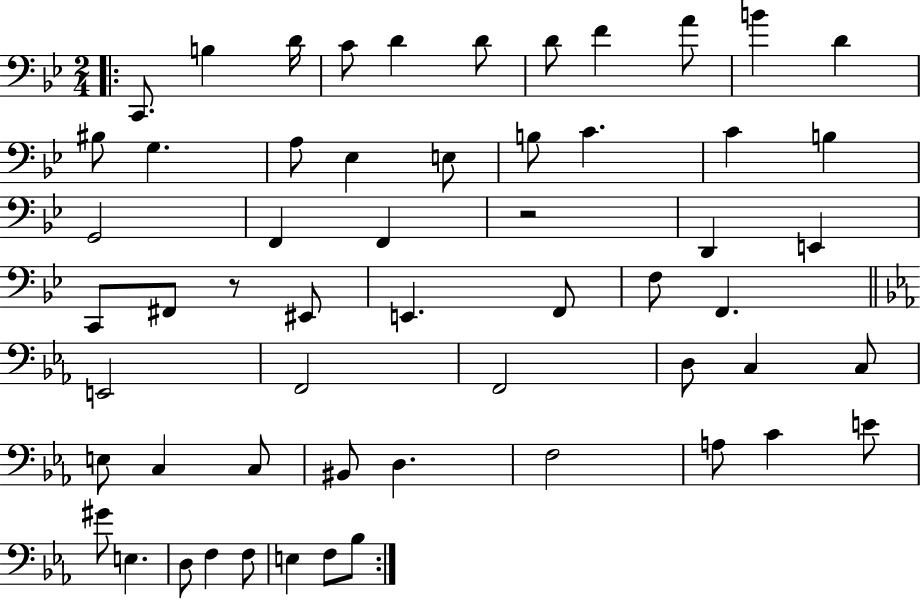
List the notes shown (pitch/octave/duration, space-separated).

C2/e. B3/q D4/s C4/e D4/q D4/e D4/e F4/q A4/e B4/q D4/q B#3/e G3/q. A3/e Eb3/q E3/e B3/e C4/q. C4/q B3/q G2/h F2/q F2/q R/h D2/q E2/q C2/e F#2/e R/e E#2/e E2/q. F2/e F3/e F2/q. E2/h F2/h F2/h D3/e C3/q C3/e E3/e C3/q C3/e B#2/e D3/q. F3/h A3/e C4/q E4/e G#4/e E3/q. D3/e F3/q F3/e E3/q F3/e Bb3/e